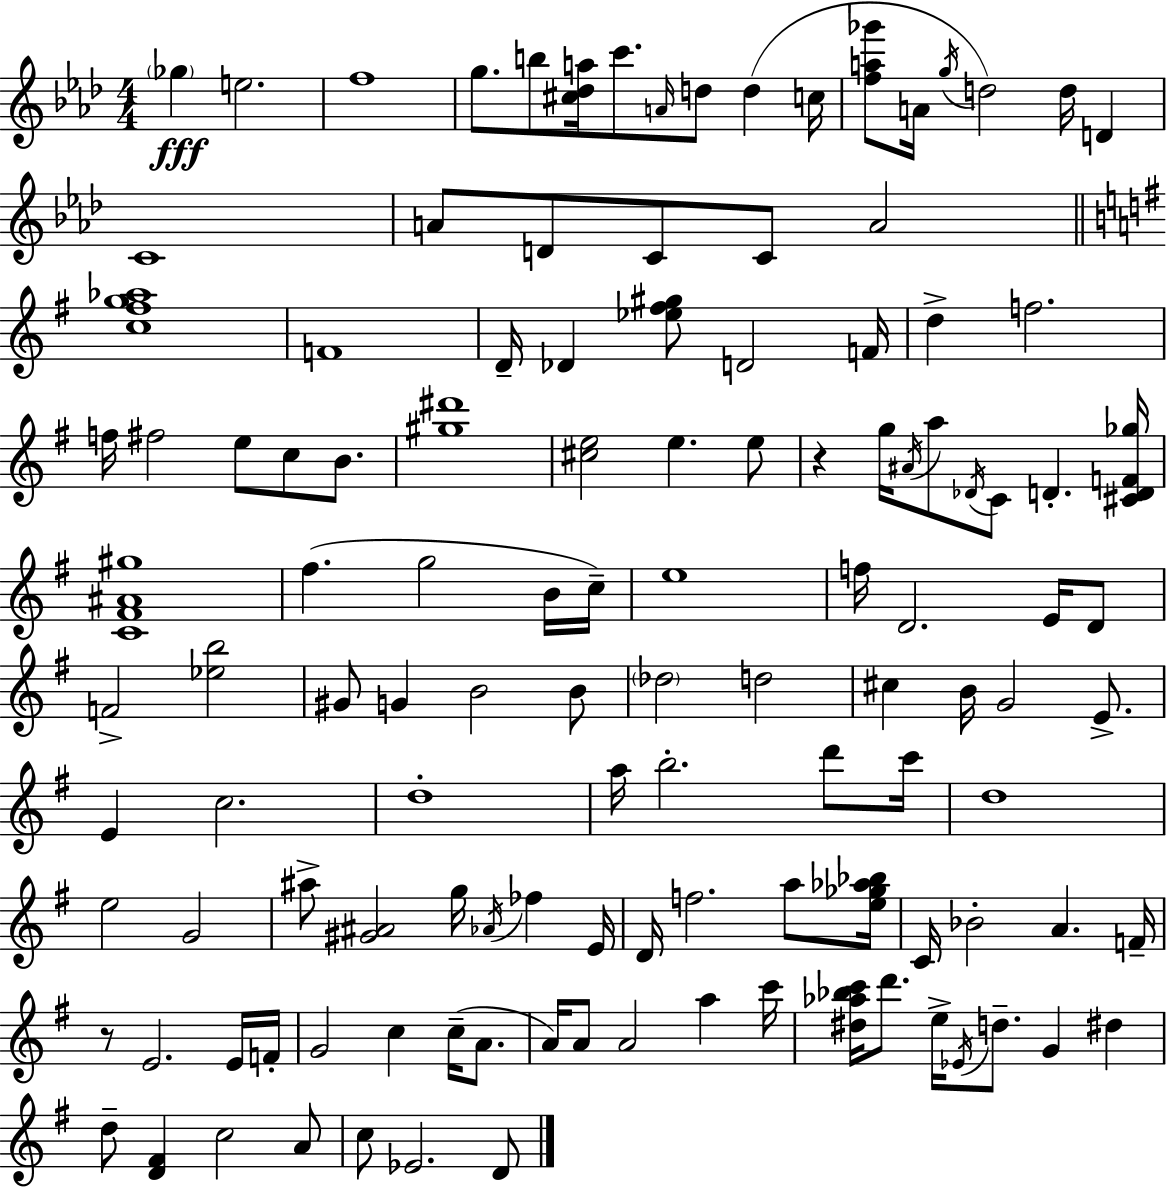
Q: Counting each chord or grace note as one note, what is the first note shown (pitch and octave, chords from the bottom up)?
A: Gb5